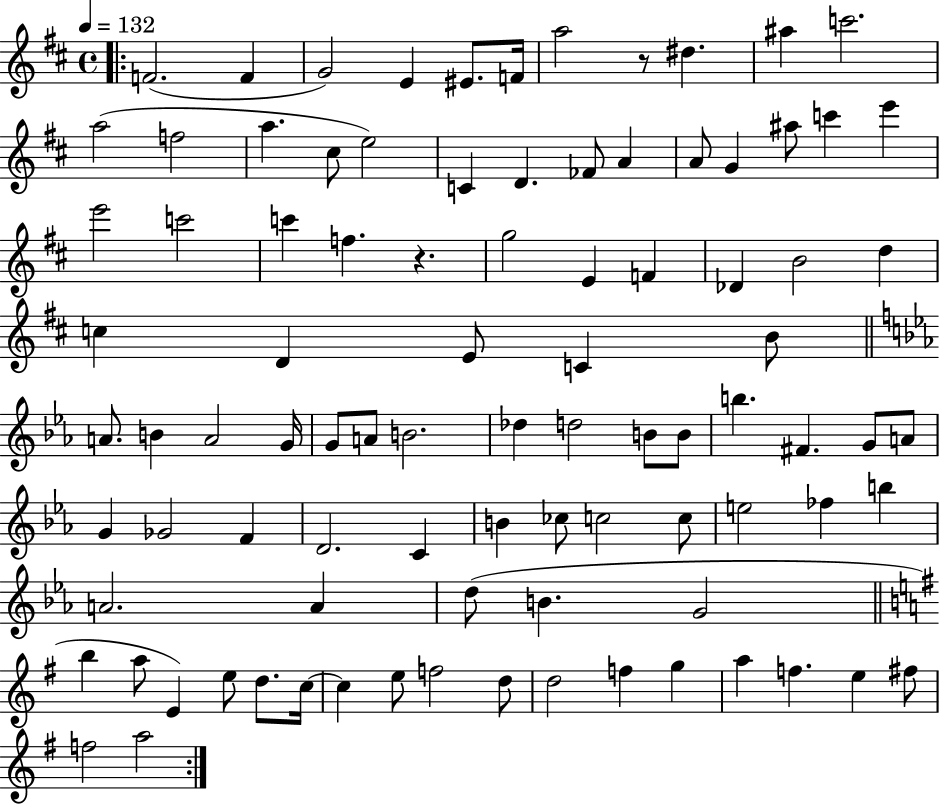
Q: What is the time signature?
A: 4/4